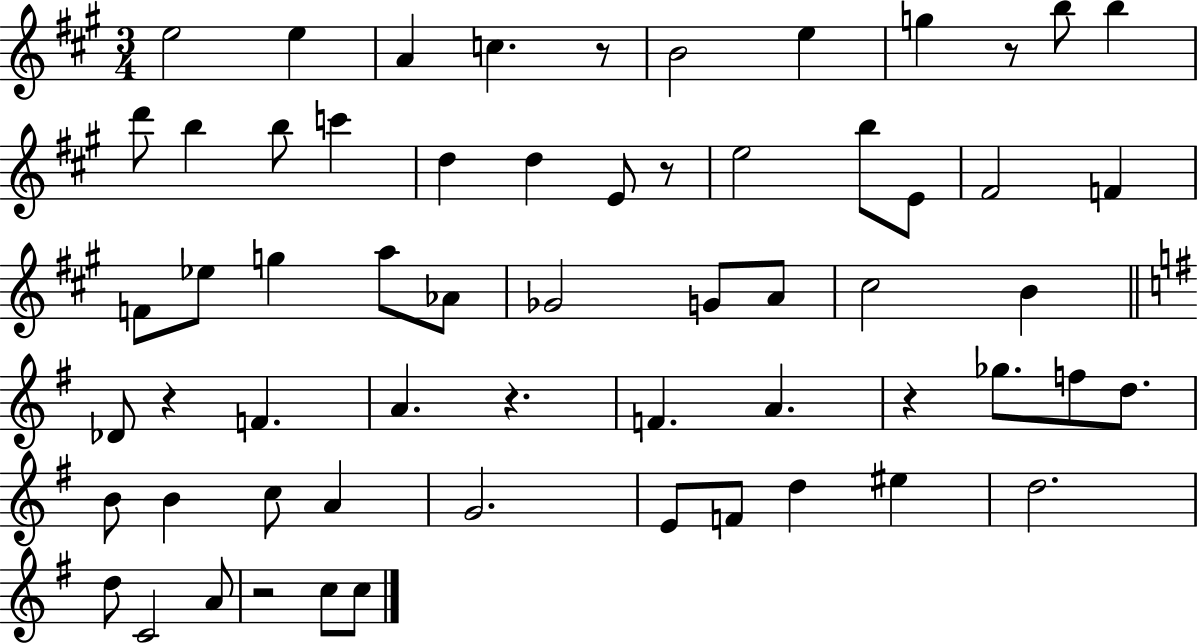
X:1
T:
M:3/4
L:1/8
K:A
e4 e2 | A2 =c3 z | B4 e2 | =g2 z b b2 |
d' b2 b =c'2 | d2 d2 E z | e4 b E | F4 =F2 |
=F _e =g2 a _A | _G4 =G A | c4 B2 ||
K:G
_D z2 =F3 | A3 z3 | =F3 A3 | z2 _g3/2 =f d3/2 |
B B2 c A2 | G6 | E =F d2 ^e2 | d6 |
d C4 A | z4 c c |]